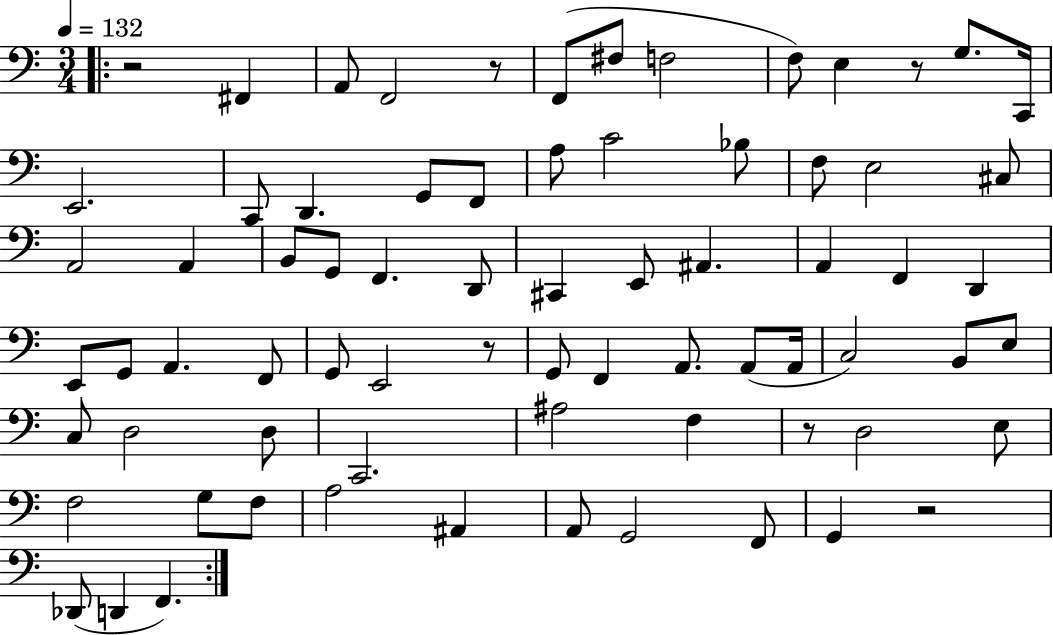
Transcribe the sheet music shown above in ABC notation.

X:1
T:
M:3/4
L:1/8
Q:1/4=132
K:C clef=bass
|: z4 ^F,,2 | A,, F,,4 z | (F,, ^F, =F,4 | F,) E,2 z G,3/2 C,,/2 |
E,,6 | C,, D,,3 G,, F,, | A, C4 _B, | F, E,4 ^C, |
A,,4 A,,2 | B,, G,, F,,3 D,, | ^C,,2 E,, ^A,,3 | A,,2 F,,2 D,,2 |
E,, G,, A,,3 F,, | G,, E,,4 z | G,, F,,2 A,,3/2 (A,, A,,/2 | C,4) B,, E, |
C, D,4 D, | C,,6 | ^A,4 F,2 | z D,4 E, |
F,4 G, F, | A,4 ^A,,2 | A,, G,,4 F,, | G,,2 z4 |
(_D,, =D,,2 F,,3) :|